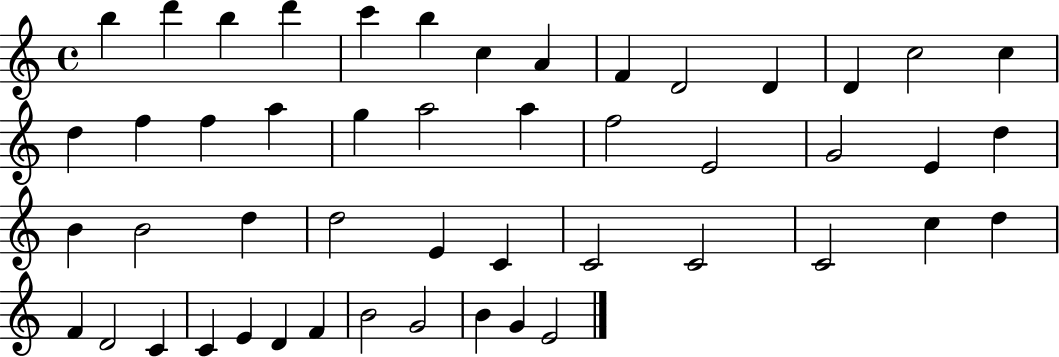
{
  \clef treble
  \time 4/4
  \defaultTimeSignature
  \key c \major
  b''4 d'''4 b''4 d'''4 | c'''4 b''4 c''4 a'4 | f'4 d'2 d'4 | d'4 c''2 c''4 | \break d''4 f''4 f''4 a''4 | g''4 a''2 a''4 | f''2 e'2 | g'2 e'4 d''4 | \break b'4 b'2 d''4 | d''2 e'4 c'4 | c'2 c'2 | c'2 c''4 d''4 | \break f'4 d'2 c'4 | c'4 e'4 d'4 f'4 | b'2 g'2 | b'4 g'4 e'2 | \break \bar "|."
}